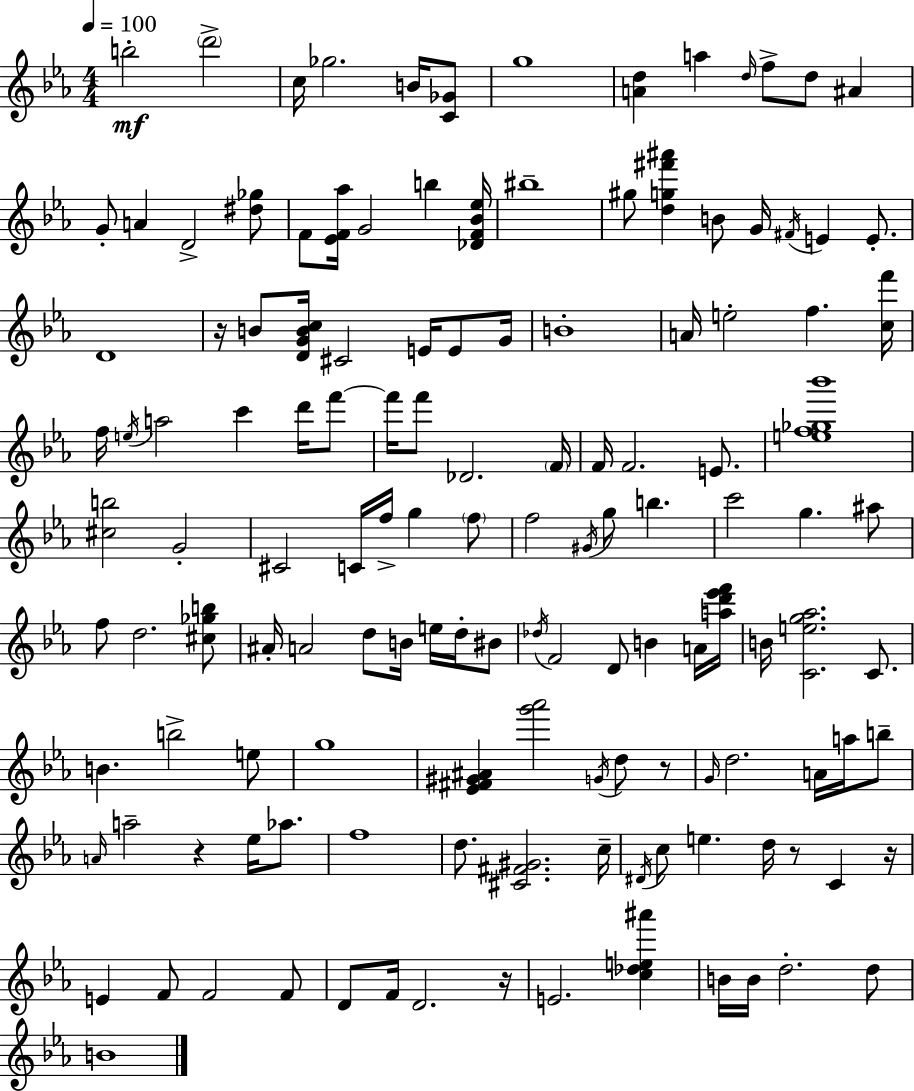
B5/h D6/h C5/s Gb5/h. B4/s [C4,Gb4]/e G5/w [A4,D5]/q A5/q {D5/s} F5/e D5/e A#4/q G4/e A4/q D4/h [D#5,Gb5]/e F4/e [Eb4,F4,Ab5]/s G4/h B5/q [Db4,F4,Bb4,Eb5]/s B#5/w G#5/e [D5,G5,F#6,A#6]/q B4/e G4/s {F#4/s} E4/q E4/e. D4/w R/s B4/e [D4,G4,B4,C5]/s C#4/h E4/s E4/e G4/s B4/w A4/s E5/h F5/q. [C5,F6]/s F5/s {E5/s} A5/h C6/q D6/s F6/e F6/s F6/e Db4/h. F4/s F4/s F4/h. E4/e. [E5,F5,Gb5,Bb6]/w [C#5,B5]/h G4/h C#4/h C4/s F5/s G5/q F5/e F5/h {G#4/s} G5/e B5/q. C6/h G5/q. A#5/e F5/e D5/h. [C#5,Gb5,B5]/e A#4/s A4/h D5/e B4/s E5/s D5/s B#4/e {Db5/s} F4/h D4/e B4/q A4/s [A5,D6,Eb6,F6]/s B4/s [C4,E5,G5,Ab5]/h. C4/e. B4/q. B5/h E5/e G5/w [Eb4,F#4,G#4,A#4]/q [G6,Ab6]/h {G4/s} D5/e R/e {G4/s} D5/h. A4/s A5/s B5/e {A4/s} A5/h R/q Eb5/s Ab5/e. F5/w D5/e. [C#4,F#4,G#4]/h. C5/s {D#4/s} C5/e E5/q. D5/s R/e C4/q R/s E4/q F4/e F4/h F4/e D4/e F4/s D4/h. R/s E4/h. [C5,Db5,E5,A#6]/q B4/s B4/s D5/h. D5/e B4/w